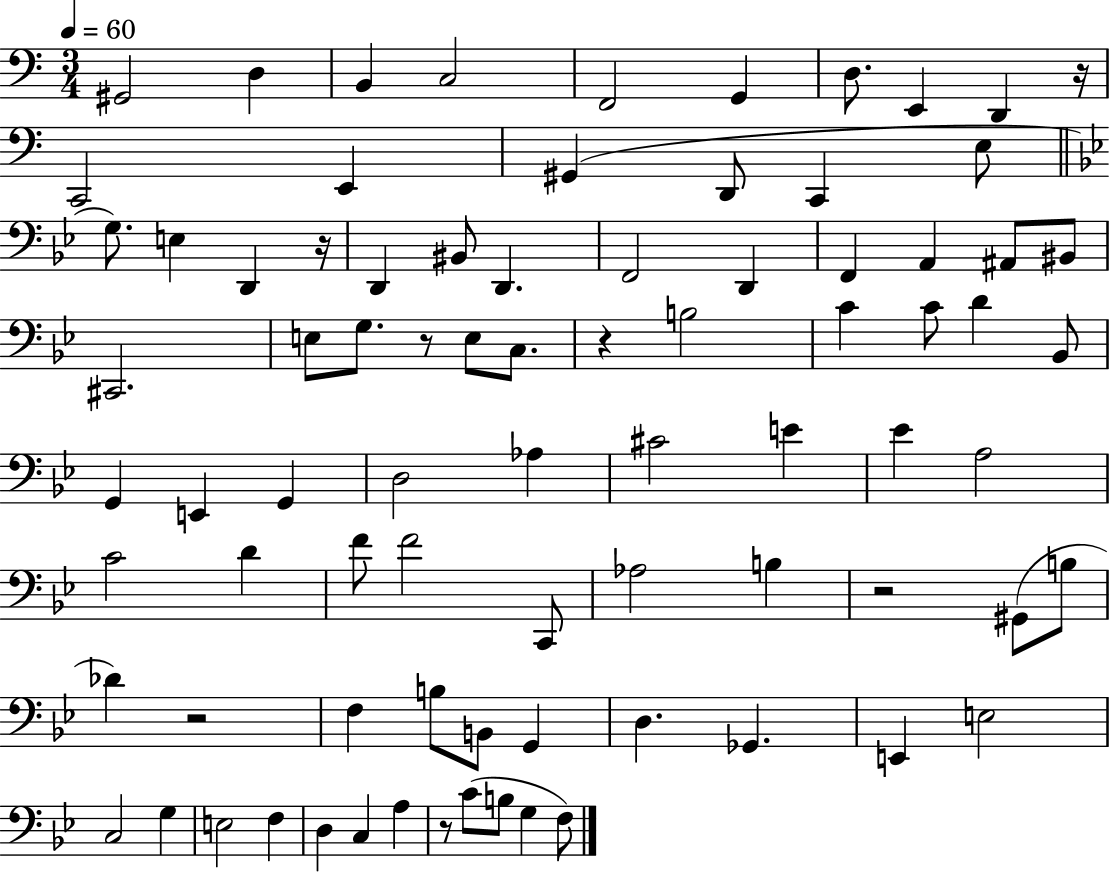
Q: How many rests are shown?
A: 7